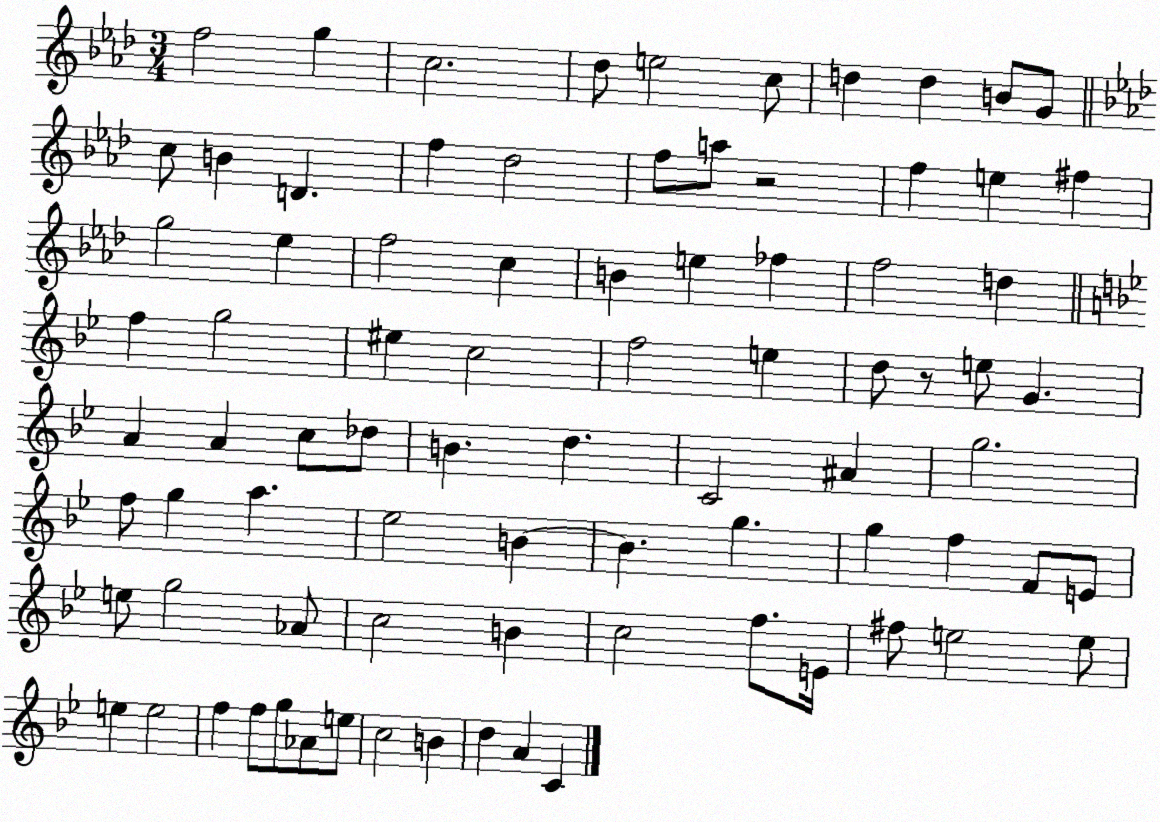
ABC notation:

X:1
T:
M:3/4
L:1/8
K:Ab
f4 g2 | c6 | d =e4 c | =d2 =d2 =B G ||
K:Ab
c =B2 =D3 | f2 d4 | f =a z4 | f2 =e2 ^f2 |
g4 e2 | f4 c2 | =B2 =e2 _f2 | f4 =d2 ||
K:Bb
f2 g4 | ^e2 c4 | f4 =e2 | d z =e G3 |
A2 A2 c _d | =B3 d3 | C4 ^A2 | g6 |
f g2 a3 | e4 =B2- | =B3 g3 | g2 f2 F =E |
=e g4 _A | c4 =B2 | c4 f3/2 =E/2 | ^f =e4 =e |
=e2 =e4 | f2 f g _A =e | c4 =B2 | d2 A2 C2 |]